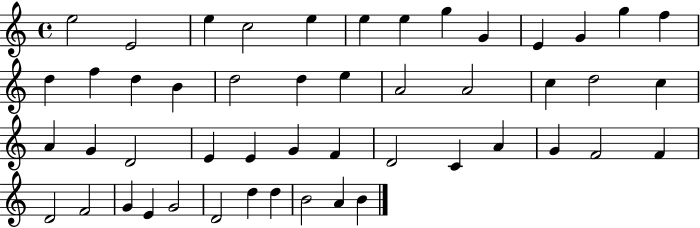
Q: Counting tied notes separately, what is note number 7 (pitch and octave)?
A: E5